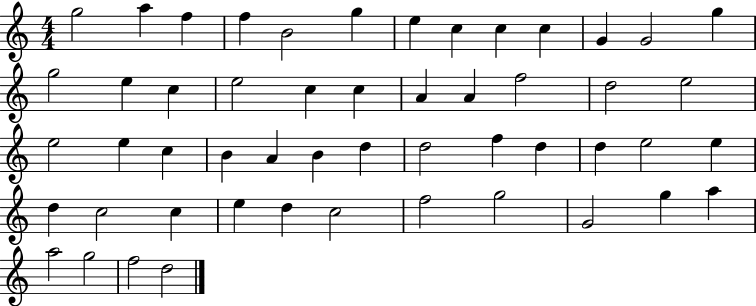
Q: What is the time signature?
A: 4/4